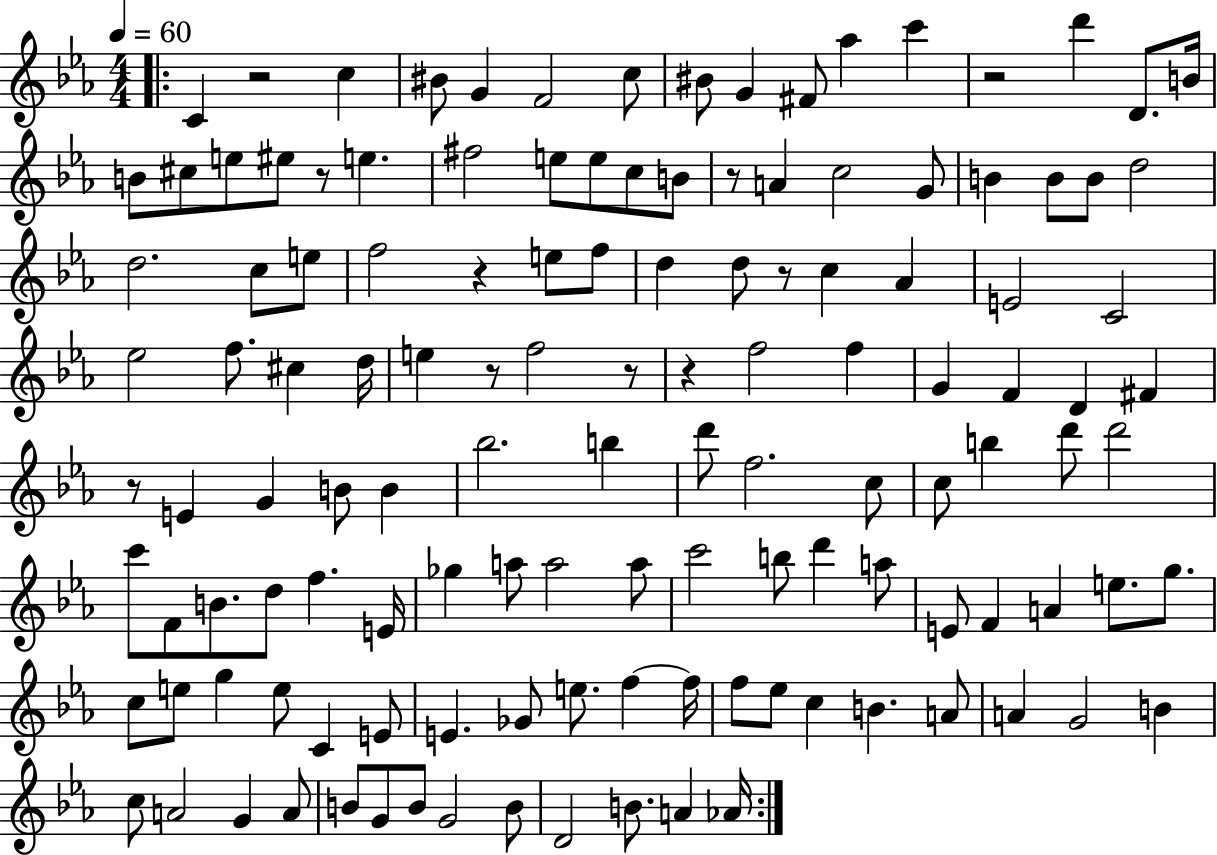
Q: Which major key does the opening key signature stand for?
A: Eb major